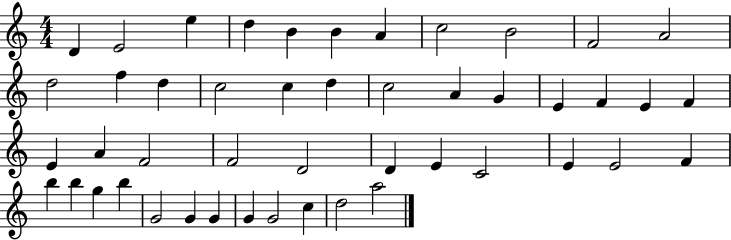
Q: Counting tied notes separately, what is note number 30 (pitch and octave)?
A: D4